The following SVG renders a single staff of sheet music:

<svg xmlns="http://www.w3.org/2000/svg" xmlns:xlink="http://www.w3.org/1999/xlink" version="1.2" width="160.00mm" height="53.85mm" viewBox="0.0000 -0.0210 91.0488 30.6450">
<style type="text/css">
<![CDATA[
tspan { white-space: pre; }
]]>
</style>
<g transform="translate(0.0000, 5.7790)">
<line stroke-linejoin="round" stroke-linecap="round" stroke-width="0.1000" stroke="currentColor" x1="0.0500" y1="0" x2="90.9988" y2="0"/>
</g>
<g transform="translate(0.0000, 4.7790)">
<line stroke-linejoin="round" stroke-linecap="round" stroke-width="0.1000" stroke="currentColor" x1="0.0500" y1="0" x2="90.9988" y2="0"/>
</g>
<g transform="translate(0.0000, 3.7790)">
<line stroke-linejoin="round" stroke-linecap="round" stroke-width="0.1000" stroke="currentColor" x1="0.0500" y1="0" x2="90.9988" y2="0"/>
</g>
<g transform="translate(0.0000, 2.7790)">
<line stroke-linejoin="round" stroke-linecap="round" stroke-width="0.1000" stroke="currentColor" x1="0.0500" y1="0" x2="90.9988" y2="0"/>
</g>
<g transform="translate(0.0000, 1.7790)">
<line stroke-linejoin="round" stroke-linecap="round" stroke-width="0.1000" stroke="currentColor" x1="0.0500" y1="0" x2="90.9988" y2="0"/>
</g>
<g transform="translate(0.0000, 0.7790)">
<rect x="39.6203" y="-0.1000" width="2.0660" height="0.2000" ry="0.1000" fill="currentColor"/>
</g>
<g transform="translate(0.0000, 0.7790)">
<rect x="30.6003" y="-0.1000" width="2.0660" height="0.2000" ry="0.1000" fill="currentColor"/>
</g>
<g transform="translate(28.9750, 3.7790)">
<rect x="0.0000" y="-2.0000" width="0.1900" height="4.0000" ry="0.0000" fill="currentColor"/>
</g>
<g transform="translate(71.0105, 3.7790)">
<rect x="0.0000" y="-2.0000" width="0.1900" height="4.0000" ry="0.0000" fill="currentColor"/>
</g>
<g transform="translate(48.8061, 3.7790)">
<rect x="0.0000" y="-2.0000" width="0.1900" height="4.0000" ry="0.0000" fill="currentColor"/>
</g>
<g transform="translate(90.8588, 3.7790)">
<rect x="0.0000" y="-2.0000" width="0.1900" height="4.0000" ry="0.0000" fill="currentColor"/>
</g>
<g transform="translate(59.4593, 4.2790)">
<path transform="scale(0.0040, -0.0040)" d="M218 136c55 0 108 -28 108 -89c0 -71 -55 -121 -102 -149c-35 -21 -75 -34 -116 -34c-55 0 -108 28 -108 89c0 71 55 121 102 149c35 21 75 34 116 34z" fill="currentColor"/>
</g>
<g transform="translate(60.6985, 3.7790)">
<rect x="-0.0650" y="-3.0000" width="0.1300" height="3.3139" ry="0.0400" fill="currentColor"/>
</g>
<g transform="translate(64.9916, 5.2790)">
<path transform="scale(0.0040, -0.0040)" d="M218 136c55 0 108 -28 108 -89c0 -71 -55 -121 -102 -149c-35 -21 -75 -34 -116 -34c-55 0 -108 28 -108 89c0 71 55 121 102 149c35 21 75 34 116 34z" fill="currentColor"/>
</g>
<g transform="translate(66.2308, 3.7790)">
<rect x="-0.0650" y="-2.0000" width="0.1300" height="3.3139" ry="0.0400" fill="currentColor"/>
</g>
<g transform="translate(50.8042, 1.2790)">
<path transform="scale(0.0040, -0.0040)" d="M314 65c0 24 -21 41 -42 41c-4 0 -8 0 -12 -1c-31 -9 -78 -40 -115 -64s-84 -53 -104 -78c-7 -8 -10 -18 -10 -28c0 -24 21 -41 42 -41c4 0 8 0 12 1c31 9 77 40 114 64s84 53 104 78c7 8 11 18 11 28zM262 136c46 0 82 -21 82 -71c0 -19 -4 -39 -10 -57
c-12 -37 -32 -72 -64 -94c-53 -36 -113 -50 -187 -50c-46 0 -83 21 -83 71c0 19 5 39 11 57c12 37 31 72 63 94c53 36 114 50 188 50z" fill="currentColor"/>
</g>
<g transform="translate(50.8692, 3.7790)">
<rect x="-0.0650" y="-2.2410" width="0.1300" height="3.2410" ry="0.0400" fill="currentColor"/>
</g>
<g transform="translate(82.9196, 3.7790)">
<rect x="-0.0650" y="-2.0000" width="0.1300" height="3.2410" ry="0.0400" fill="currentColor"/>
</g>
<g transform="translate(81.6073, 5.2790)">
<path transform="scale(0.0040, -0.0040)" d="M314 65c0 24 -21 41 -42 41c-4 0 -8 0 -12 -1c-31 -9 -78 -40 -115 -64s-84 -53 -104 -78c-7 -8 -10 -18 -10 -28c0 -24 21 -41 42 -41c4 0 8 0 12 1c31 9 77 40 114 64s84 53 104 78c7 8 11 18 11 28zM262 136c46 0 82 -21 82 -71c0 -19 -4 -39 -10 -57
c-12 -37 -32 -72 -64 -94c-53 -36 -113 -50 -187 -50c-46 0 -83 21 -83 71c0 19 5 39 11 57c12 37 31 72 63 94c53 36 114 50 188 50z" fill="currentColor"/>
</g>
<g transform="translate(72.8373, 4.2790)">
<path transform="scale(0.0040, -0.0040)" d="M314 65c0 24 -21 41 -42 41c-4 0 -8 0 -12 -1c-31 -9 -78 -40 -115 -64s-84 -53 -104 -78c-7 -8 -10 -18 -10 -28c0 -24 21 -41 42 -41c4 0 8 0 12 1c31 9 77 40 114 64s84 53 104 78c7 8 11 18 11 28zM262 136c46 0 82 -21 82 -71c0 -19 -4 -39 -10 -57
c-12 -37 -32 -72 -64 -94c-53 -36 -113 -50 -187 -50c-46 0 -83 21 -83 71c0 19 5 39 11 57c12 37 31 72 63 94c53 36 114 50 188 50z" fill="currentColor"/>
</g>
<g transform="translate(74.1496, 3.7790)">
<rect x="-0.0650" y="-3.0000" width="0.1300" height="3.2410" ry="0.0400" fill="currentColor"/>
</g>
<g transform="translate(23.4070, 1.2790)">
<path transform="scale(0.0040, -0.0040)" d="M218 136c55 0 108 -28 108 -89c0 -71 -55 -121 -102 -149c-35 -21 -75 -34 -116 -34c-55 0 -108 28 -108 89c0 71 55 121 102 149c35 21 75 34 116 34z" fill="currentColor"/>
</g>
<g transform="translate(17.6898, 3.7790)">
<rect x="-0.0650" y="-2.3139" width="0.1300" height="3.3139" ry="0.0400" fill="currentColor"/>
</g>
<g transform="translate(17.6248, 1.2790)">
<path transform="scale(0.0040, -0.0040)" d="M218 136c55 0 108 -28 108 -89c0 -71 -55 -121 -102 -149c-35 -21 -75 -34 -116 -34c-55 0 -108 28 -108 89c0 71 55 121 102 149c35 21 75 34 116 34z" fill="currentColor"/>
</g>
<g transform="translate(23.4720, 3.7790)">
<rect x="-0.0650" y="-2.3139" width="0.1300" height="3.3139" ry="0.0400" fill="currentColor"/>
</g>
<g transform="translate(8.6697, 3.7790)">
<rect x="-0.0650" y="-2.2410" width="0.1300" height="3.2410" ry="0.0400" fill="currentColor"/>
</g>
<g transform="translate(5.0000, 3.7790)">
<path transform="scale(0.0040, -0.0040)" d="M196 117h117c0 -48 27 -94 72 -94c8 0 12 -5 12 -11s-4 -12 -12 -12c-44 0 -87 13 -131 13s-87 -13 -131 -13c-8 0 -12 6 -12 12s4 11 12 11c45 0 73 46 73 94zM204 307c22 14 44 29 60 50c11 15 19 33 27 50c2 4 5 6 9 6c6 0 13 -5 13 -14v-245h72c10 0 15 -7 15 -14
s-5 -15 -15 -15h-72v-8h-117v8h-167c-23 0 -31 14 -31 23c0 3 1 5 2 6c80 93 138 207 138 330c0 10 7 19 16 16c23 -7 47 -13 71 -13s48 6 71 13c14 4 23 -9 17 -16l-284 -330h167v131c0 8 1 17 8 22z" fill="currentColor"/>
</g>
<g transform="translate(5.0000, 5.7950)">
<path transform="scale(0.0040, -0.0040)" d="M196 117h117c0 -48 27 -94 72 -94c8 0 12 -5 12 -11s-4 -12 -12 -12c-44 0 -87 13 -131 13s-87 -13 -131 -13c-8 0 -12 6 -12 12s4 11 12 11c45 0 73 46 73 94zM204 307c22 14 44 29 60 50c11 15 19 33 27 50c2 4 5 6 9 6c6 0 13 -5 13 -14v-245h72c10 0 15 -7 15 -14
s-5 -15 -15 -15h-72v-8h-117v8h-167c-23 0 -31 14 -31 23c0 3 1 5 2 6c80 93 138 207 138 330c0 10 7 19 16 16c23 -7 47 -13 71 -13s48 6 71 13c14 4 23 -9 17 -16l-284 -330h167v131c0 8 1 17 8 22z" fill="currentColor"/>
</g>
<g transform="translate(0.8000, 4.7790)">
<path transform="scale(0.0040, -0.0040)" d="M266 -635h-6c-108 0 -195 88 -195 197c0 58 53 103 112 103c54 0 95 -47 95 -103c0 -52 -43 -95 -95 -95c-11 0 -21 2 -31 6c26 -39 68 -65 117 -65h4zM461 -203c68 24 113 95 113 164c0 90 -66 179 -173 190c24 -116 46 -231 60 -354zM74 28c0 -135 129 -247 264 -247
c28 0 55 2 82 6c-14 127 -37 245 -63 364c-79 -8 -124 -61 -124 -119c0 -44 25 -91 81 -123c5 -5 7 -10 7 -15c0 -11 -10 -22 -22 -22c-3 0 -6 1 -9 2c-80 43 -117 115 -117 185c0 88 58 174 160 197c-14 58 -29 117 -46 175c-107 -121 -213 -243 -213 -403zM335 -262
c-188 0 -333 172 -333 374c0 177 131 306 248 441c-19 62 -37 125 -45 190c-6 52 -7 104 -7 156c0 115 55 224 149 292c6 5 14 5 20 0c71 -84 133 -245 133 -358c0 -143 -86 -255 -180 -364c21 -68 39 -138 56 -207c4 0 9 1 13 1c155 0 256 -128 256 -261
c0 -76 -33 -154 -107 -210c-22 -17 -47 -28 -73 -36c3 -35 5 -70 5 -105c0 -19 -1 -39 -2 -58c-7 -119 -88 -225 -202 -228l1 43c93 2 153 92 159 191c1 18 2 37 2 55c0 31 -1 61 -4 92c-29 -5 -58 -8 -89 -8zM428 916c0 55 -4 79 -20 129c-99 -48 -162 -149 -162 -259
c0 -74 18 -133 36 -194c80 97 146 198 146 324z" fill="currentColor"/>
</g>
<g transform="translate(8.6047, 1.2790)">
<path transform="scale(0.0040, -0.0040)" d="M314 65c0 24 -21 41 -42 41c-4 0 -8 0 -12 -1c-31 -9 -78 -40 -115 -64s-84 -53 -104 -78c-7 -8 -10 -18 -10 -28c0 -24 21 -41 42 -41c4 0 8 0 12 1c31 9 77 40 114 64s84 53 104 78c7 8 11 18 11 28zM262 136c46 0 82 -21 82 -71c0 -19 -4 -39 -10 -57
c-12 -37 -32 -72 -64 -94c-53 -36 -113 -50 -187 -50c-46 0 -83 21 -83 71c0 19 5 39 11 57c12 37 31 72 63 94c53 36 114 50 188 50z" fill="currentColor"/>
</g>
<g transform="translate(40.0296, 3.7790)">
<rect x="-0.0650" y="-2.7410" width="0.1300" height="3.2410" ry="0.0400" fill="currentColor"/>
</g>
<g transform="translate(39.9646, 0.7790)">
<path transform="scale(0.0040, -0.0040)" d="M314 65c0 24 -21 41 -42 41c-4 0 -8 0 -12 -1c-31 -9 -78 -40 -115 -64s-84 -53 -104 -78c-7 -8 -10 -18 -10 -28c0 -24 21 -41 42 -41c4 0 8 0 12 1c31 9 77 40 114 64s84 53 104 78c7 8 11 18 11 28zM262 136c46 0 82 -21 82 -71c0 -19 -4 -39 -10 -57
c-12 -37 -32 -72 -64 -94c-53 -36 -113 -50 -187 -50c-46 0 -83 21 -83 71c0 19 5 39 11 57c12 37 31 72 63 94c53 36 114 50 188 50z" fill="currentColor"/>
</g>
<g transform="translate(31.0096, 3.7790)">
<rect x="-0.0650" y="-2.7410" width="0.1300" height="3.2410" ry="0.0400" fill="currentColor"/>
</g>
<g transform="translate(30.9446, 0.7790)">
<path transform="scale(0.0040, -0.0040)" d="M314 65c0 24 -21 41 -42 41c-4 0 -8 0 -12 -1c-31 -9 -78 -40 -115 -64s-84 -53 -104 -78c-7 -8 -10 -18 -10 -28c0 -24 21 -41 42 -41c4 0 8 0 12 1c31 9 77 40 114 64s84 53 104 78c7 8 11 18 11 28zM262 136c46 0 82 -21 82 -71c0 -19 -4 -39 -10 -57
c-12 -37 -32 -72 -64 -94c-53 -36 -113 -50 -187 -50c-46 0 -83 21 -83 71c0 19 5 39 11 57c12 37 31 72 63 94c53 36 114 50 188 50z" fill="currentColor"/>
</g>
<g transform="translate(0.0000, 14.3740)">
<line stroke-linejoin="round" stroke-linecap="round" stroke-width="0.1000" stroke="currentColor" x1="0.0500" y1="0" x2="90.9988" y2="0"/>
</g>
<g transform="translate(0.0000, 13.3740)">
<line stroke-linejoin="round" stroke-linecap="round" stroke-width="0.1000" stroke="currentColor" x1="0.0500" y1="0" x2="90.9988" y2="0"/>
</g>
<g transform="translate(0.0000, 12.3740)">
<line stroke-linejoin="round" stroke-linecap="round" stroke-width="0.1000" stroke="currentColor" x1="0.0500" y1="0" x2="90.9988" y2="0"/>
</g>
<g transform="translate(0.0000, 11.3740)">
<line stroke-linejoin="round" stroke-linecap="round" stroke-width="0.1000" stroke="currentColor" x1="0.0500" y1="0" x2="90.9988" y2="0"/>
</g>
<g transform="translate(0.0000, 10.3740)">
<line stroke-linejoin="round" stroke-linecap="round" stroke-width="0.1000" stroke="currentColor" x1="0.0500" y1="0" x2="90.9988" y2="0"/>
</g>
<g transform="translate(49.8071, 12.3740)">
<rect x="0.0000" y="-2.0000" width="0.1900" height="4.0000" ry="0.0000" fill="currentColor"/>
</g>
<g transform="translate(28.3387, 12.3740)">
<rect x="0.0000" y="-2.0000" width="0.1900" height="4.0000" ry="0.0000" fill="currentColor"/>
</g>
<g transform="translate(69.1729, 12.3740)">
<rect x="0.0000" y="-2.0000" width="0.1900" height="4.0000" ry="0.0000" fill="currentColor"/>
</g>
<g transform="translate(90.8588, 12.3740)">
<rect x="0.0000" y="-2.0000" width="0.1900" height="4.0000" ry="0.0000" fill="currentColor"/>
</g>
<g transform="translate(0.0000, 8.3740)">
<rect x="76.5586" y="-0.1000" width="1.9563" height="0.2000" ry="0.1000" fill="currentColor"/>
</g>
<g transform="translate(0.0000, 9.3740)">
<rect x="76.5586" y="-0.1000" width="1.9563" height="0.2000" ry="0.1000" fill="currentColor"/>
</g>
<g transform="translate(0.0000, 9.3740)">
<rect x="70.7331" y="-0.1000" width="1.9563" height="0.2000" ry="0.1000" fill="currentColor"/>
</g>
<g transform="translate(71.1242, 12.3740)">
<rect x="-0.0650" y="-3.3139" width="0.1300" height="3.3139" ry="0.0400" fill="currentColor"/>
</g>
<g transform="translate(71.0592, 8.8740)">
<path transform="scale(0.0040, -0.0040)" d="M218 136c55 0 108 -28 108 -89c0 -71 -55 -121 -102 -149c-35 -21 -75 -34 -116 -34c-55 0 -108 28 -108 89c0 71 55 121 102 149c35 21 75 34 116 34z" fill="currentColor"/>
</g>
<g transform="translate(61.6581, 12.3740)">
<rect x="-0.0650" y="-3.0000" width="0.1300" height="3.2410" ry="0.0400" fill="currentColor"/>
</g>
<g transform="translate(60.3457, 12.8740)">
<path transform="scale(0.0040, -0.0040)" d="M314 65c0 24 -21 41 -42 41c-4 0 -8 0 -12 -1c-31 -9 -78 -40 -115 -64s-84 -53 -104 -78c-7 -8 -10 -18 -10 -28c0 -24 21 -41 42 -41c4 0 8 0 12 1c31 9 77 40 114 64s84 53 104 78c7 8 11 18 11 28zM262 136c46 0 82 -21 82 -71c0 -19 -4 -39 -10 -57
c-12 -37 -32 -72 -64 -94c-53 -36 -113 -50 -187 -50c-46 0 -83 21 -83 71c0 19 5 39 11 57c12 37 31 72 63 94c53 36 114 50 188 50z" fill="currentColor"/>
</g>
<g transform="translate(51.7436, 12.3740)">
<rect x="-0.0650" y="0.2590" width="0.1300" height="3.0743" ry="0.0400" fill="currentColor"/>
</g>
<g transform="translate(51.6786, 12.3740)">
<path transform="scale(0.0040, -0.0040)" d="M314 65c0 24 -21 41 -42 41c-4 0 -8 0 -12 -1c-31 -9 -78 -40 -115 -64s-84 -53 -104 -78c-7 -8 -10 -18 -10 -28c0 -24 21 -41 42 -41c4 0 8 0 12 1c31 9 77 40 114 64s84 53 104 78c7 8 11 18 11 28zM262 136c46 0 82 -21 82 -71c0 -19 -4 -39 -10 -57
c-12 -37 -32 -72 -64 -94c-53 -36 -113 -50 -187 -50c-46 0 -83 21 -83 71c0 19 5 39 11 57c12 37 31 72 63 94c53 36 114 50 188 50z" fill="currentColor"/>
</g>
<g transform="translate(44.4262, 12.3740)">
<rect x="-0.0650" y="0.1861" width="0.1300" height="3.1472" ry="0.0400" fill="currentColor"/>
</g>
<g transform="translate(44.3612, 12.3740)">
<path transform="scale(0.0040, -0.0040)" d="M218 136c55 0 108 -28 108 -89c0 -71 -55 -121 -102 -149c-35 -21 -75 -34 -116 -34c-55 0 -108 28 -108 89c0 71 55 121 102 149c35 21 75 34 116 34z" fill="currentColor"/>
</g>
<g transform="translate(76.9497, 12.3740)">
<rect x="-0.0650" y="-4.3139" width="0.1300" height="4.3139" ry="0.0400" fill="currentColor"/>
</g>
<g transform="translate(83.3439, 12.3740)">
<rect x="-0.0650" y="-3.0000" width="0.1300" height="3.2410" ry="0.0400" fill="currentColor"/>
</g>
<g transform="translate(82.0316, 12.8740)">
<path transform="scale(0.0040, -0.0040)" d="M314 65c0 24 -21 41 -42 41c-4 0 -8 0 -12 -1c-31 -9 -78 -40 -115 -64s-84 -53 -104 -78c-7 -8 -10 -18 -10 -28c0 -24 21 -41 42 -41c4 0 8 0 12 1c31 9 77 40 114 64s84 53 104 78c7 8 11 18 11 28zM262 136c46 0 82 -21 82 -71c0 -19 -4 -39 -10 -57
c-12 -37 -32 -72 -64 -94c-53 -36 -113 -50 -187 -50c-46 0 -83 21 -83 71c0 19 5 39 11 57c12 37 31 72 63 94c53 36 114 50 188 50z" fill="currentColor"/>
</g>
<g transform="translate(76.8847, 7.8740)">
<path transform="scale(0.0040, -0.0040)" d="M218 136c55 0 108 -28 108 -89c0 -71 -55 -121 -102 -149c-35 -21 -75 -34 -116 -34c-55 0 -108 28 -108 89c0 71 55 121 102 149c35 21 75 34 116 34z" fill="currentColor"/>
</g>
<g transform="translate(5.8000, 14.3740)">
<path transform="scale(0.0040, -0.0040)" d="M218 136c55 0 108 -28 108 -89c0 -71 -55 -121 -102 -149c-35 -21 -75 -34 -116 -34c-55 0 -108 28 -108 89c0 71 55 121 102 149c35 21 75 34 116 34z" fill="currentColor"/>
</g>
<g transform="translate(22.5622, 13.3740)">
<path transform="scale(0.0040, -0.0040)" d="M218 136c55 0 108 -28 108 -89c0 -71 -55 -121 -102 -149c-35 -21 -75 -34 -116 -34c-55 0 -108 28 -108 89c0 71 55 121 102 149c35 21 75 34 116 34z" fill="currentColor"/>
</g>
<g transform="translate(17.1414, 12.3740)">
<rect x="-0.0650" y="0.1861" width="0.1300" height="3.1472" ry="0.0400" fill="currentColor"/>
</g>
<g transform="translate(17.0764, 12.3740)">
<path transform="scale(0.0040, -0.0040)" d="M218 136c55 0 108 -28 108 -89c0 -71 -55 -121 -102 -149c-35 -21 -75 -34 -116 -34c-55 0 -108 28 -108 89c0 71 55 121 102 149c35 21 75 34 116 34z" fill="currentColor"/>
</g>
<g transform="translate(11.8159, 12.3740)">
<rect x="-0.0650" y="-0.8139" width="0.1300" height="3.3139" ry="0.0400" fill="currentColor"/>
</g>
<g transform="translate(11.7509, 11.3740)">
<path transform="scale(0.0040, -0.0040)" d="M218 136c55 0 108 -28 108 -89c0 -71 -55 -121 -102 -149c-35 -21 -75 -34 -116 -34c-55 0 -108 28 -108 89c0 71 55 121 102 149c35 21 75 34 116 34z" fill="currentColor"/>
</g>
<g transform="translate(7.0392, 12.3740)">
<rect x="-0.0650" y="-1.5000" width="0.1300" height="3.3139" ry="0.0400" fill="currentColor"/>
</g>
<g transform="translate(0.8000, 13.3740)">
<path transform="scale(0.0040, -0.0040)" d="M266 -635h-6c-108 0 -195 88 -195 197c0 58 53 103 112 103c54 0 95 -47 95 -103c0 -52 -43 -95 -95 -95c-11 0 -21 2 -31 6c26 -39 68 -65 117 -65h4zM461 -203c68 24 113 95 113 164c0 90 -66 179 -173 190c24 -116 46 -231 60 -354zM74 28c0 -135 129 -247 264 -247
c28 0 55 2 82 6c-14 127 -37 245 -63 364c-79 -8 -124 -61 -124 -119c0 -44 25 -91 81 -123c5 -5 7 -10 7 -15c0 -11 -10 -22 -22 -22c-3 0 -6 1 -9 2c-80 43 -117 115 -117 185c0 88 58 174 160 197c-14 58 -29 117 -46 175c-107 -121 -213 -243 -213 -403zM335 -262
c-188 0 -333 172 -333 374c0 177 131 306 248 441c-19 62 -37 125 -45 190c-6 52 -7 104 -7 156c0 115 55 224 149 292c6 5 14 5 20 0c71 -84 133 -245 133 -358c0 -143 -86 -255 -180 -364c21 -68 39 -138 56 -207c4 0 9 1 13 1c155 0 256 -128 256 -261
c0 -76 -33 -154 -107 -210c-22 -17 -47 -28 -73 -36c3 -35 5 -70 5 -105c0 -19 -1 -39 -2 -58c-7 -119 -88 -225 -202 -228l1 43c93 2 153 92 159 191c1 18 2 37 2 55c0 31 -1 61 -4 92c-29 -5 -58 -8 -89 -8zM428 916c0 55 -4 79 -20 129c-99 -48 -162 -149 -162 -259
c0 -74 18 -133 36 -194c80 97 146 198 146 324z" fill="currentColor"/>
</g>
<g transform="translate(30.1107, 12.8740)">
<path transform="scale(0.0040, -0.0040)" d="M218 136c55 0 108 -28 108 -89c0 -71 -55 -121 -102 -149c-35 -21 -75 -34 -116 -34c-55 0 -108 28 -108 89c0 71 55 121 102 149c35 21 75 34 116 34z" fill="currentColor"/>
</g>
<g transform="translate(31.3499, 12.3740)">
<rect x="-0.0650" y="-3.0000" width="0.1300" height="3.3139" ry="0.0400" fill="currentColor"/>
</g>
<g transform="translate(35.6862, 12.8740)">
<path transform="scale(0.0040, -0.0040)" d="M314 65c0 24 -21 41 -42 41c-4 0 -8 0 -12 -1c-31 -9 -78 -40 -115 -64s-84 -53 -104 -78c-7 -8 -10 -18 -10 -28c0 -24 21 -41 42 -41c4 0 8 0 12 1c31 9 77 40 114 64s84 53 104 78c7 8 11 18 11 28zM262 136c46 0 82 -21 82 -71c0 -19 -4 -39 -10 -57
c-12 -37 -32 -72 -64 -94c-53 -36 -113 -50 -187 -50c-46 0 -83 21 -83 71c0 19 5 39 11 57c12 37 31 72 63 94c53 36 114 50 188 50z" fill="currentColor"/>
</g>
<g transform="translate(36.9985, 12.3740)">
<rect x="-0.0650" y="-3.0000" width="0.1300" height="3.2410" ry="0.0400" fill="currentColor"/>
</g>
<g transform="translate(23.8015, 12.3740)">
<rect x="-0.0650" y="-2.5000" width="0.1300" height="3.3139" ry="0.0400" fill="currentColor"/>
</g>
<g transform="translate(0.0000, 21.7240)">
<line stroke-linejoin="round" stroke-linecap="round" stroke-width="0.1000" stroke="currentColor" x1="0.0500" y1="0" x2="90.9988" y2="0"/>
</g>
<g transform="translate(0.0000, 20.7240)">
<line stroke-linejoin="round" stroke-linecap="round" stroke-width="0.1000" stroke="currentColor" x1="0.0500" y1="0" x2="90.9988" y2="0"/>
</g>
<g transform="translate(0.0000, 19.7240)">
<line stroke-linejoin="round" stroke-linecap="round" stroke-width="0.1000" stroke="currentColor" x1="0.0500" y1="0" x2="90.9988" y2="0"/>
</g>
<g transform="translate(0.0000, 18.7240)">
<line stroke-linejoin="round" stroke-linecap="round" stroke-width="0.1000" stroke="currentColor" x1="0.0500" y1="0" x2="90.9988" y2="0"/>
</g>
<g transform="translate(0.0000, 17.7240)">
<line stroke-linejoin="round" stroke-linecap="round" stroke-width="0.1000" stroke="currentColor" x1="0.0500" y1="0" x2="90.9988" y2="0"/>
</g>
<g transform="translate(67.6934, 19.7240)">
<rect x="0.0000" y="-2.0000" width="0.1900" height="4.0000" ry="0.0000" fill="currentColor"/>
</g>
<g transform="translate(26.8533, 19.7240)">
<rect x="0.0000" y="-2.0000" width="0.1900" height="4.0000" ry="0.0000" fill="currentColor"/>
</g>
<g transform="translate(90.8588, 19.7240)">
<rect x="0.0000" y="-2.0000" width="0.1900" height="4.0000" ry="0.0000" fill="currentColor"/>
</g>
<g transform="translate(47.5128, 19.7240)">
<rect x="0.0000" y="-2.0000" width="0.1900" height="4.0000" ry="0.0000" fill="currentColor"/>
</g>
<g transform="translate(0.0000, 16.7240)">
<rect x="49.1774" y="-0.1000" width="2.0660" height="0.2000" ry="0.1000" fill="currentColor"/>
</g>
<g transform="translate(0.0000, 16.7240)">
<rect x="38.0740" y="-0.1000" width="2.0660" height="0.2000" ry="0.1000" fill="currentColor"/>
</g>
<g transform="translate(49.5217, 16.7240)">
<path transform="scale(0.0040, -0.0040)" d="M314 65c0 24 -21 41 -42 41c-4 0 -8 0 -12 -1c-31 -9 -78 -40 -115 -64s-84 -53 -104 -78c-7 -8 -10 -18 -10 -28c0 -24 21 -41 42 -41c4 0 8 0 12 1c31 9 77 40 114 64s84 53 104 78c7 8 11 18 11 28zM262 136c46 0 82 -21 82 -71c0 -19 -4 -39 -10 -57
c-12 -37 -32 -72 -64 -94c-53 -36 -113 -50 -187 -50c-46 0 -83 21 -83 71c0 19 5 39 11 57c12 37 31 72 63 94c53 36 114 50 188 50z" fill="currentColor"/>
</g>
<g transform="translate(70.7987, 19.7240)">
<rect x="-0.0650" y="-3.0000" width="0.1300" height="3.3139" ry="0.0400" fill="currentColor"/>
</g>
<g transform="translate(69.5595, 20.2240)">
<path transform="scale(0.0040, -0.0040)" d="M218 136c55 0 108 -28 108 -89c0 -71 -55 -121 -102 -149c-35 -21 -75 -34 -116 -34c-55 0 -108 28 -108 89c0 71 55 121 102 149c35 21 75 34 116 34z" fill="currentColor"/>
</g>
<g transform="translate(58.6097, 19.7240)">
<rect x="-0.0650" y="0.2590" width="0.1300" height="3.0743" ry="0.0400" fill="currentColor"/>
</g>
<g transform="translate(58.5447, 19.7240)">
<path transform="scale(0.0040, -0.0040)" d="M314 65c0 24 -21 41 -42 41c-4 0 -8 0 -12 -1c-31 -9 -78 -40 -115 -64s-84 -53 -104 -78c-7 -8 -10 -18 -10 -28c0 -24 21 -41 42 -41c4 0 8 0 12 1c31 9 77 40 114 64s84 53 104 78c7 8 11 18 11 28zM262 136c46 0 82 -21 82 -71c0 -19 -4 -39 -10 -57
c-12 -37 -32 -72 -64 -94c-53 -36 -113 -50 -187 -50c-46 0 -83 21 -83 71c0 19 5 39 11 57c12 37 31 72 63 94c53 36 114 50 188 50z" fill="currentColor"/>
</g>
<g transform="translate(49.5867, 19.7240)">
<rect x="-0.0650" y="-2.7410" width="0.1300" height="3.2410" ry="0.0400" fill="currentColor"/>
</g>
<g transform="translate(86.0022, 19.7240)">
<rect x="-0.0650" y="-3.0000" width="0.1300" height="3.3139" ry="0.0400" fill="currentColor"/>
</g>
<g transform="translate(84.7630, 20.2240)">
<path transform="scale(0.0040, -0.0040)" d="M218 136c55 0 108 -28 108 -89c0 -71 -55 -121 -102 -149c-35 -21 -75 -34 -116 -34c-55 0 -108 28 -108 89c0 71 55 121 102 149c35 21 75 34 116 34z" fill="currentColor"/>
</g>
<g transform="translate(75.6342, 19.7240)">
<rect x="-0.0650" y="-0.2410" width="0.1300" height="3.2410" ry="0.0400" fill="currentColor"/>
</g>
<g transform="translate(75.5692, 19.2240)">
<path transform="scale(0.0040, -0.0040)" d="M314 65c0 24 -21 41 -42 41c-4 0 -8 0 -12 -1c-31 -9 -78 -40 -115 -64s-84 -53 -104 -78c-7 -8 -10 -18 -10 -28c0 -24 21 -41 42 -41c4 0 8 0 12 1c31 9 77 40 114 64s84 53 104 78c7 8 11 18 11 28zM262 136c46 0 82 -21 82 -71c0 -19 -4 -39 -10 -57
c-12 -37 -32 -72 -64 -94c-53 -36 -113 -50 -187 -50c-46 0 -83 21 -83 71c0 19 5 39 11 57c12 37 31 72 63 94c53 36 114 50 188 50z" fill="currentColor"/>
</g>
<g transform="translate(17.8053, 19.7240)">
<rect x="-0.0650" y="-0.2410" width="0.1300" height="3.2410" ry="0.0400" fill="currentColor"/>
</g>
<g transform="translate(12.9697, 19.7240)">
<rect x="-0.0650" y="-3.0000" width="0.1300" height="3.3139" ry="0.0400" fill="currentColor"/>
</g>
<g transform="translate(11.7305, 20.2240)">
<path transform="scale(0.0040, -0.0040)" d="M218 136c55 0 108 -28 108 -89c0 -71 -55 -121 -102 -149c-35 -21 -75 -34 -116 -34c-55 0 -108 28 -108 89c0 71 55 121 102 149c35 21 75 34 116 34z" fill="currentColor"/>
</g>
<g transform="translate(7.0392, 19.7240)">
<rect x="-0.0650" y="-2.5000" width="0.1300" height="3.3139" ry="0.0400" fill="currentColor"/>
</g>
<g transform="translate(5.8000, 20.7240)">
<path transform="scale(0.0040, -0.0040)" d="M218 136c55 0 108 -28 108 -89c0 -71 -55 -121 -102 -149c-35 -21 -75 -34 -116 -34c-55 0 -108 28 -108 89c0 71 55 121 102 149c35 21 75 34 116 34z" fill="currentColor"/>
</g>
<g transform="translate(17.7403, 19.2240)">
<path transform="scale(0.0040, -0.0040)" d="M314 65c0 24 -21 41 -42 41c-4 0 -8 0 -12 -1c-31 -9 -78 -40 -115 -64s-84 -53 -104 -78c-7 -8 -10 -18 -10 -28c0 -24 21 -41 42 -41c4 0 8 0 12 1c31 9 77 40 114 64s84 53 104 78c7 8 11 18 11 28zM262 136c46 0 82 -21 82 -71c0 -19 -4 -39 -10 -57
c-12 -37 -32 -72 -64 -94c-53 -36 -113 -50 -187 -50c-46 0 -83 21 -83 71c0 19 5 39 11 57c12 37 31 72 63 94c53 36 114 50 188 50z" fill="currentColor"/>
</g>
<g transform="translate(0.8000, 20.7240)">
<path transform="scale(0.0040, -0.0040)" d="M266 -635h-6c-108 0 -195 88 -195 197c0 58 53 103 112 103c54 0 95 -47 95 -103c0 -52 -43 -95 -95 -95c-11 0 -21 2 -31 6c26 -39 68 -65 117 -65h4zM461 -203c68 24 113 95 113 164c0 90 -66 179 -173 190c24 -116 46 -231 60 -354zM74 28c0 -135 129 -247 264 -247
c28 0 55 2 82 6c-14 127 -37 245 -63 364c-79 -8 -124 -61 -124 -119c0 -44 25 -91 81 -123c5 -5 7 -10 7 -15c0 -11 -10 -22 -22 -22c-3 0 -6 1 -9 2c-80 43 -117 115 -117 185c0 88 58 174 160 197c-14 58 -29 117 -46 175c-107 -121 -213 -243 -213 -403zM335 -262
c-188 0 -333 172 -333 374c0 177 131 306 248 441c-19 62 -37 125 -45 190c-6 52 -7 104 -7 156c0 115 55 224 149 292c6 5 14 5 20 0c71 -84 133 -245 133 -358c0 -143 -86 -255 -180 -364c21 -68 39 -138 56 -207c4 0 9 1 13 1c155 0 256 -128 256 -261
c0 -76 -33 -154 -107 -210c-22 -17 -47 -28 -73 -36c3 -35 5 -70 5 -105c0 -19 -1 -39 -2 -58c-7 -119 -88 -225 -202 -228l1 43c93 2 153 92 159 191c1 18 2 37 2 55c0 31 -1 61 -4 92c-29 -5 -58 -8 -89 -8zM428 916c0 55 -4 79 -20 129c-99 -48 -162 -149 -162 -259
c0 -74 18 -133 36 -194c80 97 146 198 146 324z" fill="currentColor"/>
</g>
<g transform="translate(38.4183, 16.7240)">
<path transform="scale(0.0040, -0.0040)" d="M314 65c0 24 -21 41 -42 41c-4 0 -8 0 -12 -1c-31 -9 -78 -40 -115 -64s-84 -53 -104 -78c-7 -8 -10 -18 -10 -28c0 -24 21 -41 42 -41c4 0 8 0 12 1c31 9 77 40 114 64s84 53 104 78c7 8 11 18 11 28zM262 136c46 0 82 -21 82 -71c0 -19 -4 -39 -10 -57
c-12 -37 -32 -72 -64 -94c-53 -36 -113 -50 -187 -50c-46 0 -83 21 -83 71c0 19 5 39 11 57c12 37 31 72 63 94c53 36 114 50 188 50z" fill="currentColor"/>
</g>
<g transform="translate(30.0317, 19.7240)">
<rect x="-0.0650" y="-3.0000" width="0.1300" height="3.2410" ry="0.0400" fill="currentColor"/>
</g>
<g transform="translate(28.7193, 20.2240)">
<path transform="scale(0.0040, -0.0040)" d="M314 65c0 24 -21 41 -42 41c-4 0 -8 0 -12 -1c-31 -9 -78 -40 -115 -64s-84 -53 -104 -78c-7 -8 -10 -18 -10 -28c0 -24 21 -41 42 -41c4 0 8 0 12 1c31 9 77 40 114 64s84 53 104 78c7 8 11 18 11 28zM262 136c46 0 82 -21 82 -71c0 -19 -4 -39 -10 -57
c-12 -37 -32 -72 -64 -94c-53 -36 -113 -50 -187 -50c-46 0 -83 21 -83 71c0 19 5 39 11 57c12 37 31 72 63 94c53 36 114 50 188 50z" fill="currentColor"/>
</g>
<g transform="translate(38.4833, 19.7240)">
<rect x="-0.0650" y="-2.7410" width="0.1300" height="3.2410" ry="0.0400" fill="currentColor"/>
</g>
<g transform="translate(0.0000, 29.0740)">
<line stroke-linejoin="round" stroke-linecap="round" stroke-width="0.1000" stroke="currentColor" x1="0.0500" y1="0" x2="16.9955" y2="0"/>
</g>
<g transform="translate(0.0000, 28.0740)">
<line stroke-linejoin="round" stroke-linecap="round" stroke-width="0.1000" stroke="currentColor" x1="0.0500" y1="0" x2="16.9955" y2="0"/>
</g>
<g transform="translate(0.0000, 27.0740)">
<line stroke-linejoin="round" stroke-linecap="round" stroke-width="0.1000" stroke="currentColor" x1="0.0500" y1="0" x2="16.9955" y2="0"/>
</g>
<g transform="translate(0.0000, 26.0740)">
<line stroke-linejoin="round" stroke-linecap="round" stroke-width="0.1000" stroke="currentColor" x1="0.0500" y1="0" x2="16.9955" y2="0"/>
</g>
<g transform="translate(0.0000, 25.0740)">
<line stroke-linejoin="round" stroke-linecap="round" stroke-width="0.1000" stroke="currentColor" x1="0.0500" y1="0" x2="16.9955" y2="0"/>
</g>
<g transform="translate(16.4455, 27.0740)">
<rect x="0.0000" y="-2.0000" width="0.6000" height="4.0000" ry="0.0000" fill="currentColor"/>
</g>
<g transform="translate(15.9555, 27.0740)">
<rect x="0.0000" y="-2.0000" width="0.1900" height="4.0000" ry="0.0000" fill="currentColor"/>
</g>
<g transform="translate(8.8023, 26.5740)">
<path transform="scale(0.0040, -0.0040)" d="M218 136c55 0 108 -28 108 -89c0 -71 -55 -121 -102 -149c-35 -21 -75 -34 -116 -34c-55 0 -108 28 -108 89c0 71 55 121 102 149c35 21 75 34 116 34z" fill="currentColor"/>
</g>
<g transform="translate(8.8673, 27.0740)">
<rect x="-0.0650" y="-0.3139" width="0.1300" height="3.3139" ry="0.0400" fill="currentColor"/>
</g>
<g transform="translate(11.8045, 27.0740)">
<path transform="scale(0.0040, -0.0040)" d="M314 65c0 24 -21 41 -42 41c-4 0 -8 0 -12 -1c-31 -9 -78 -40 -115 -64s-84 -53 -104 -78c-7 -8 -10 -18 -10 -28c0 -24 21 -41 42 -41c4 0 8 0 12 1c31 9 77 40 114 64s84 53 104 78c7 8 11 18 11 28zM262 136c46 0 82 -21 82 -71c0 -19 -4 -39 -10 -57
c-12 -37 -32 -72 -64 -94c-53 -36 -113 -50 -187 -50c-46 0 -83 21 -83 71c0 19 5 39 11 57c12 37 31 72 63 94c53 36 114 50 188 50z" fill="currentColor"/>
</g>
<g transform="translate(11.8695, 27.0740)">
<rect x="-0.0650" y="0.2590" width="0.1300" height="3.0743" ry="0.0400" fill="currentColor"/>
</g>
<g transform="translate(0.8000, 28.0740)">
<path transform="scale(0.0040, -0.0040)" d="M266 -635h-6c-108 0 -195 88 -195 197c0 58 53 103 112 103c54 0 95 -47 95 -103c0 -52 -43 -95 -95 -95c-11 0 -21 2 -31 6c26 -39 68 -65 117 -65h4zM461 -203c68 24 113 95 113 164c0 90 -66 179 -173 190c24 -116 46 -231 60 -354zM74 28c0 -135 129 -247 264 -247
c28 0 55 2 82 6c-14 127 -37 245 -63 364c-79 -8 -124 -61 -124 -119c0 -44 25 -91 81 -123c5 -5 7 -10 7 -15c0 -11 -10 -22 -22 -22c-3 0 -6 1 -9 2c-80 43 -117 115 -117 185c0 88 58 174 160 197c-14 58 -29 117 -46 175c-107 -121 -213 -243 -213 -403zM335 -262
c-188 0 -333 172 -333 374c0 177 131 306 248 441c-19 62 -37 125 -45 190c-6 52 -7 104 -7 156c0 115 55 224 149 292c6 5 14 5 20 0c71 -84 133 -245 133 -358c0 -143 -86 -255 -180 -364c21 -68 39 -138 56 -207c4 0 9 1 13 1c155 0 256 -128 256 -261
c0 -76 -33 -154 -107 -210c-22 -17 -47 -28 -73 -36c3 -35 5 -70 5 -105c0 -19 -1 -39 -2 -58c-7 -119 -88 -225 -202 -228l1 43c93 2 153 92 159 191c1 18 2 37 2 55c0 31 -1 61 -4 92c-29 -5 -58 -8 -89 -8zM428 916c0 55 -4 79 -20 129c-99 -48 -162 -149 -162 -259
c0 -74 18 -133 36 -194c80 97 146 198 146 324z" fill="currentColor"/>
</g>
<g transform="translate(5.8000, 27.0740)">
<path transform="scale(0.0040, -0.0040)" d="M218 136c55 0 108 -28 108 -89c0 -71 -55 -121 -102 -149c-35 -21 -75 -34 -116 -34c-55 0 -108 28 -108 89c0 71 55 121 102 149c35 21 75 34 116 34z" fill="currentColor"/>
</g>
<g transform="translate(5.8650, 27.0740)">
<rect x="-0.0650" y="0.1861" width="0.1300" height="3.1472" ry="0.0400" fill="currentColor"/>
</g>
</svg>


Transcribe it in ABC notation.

X:1
T:
M:4/4
L:1/8
K:C
g4 g2 g2 | a4 a4 | g4 A2 F2 | A4 F4 |
E2 d2 B2 G2 | A2 A4 B2 | B4 A4 | b2 d'2 A4 |
G2 A2 c4 | A4 a4 | a4 B4 | A2 c4 A2 |
B2 c2 B4 |]